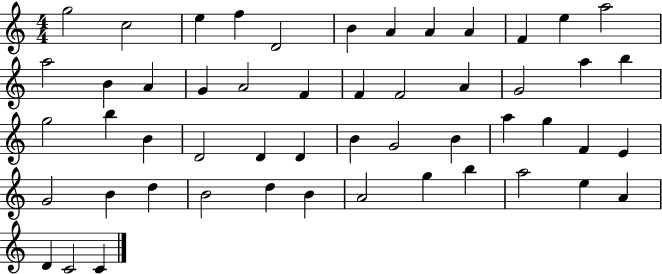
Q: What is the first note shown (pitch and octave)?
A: G5